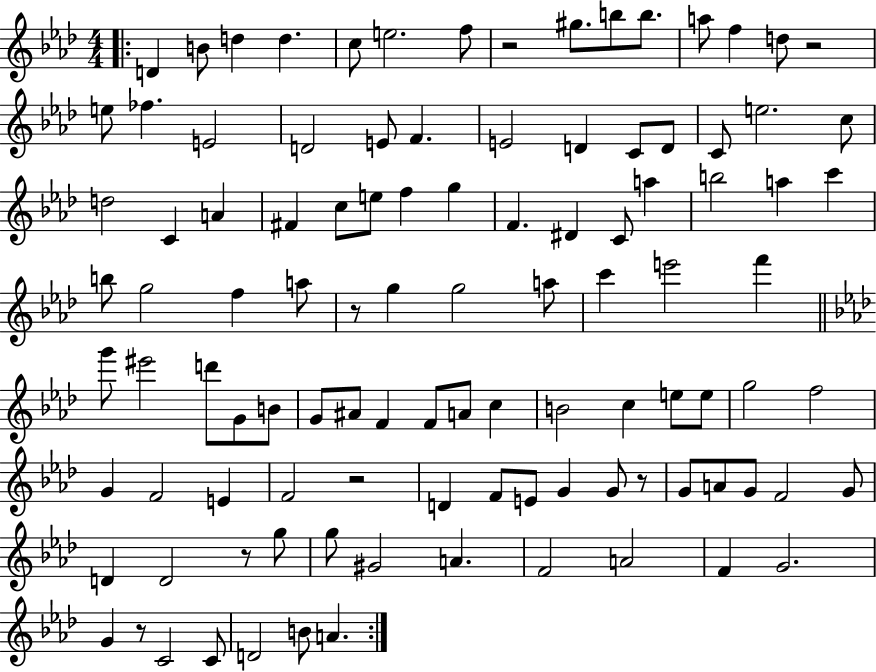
X:1
T:
M:4/4
L:1/8
K:Ab
|: =D2 =B =d2 =d3 | c =e6 f | z4 ^g3/2 =b =b3/2 | =a f2 =d z4 |
=e _f3 =E4 | =D4 =E F3 | =E4 =D2 C =D | C =e6 c |
=d4 C2 =A2 | ^F2 c =e =f2 g2 | F3 ^D2 C =a2 | =b4 =a2 c'2 |
=b g4 f2 =a | z g2 g4 =a | c'2 =e'4 f'2 ||
K:Ab
g' ^e'4 =d' G =B | G ^A F2 F =A c2 | =B4 c2 =e =e | g4 f4 |
G2 F4 =E2 | F4 z4 | =D2 F =E G2 G z | G =A G F4 G |
=D2 =D4 z g | g ^G4 =A3 | F4 =A4 | F2 G6 |
G2 z C4 C | =D4 =B =A3 :|